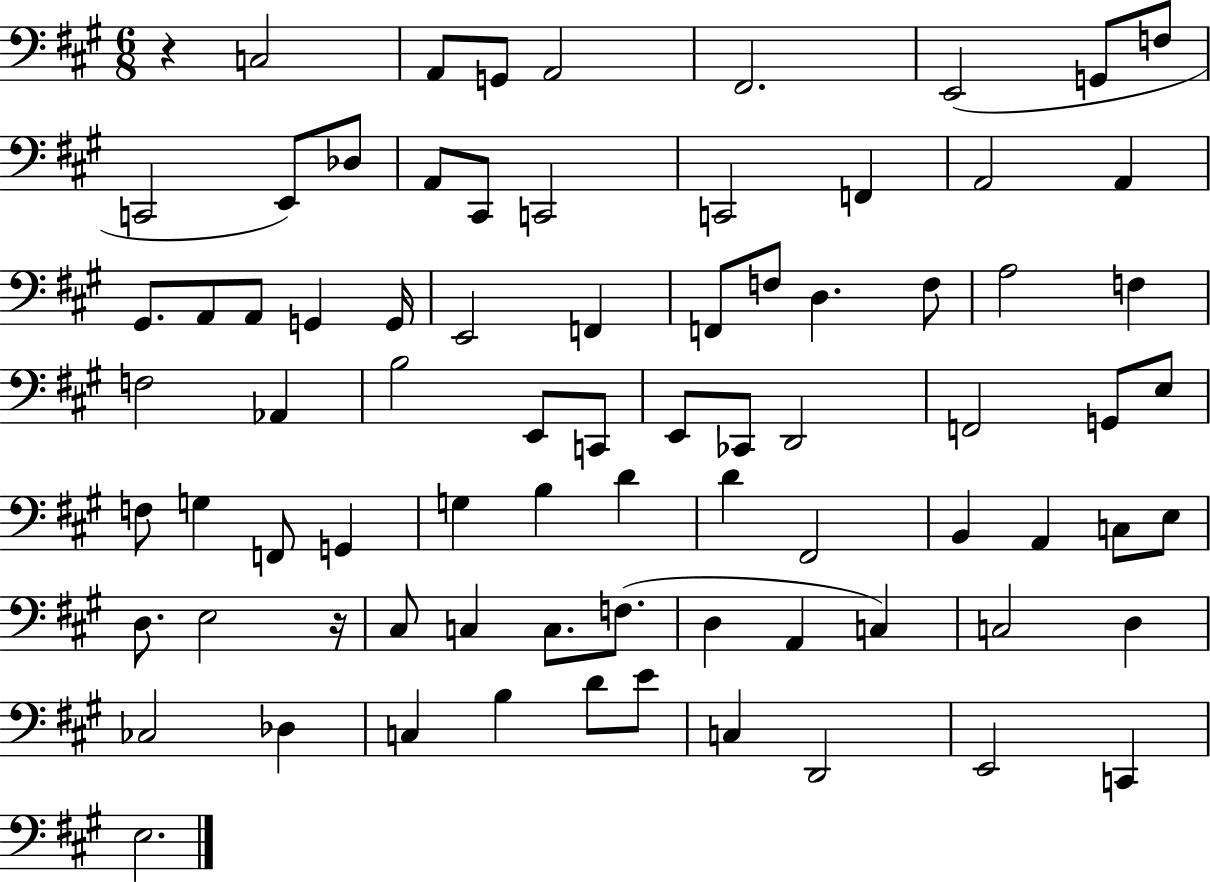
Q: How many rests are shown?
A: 2